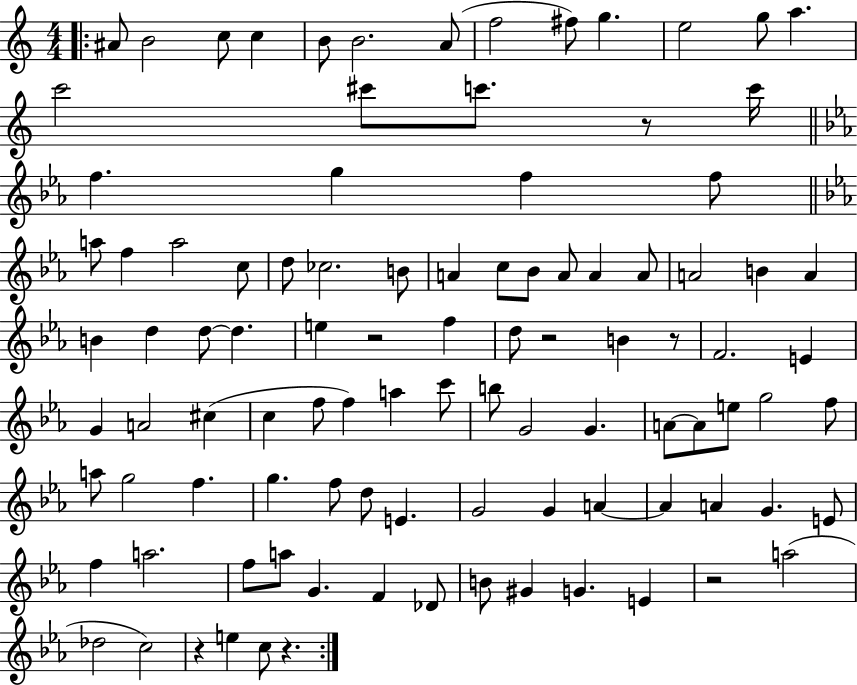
{
  \clef treble
  \numericTimeSignature
  \time 4/4
  \key c \major
  \repeat volta 2 { \bar ".|:" ais'8 b'2 c''8 c''4 | b'8 b'2. a'8( | f''2 fis''8) g''4. | e''2 g''8 a''4. | \break c'''2 cis'''8 c'''8. r8 c'''16 | \bar "||" \break \key c \minor f''4. g''4 f''4 f''8 | \bar "||" \break \key c \minor a''8 f''4 a''2 c''8 | d''8 ces''2. b'8 | a'4 c''8 bes'8 a'8 a'4 a'8 | a'2 b'4 a'4 | \break b'4 d''4 d''8~ d''4. | e''4 r2 f''4 | d''8 r2 b'4 r8 | f'2. e'4 | \break g'4 a'2 cis''4( | c''4 f''8 f''4) a''4 c'''8 | b''8 g'2 g'4. | a'8~ a'8 e''8 g''2 f''8 | \break a''8 g''2 f''4. | g''4. f''8 d''8 e'4. | g'2 g'4 a'4~ | a'4 a'4 g'4. e'8 | \break f''4 a''2. | f''8 a''8 g'4. f'4 des'8 | b'8 gis'4 g'4. e'4 | r2 a''2( | \break des''2 c''2) | r4 e''4 c''8 r4. | }
}